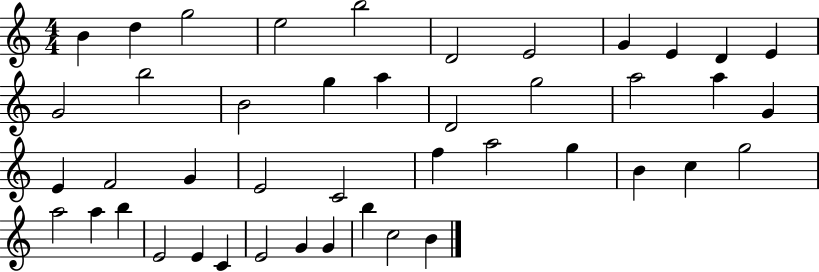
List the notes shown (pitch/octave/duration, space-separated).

B4/q D5/q G5/h E5/h B5/h D4/h E4/h G4/q E4/q D4/q E4/q G4/h B5/h B4/h G5/q A5/q D4/h G5/h A5/h A5/q G4/q E4/q F4/h G4/q E4/h C4/h F5/q A5/h G5/q B4/q C5/q G5/h A5/h A5/q B5/q E4/h E4/q C4/q E4/h G4/q G4/q B5/q C5/h B4/q